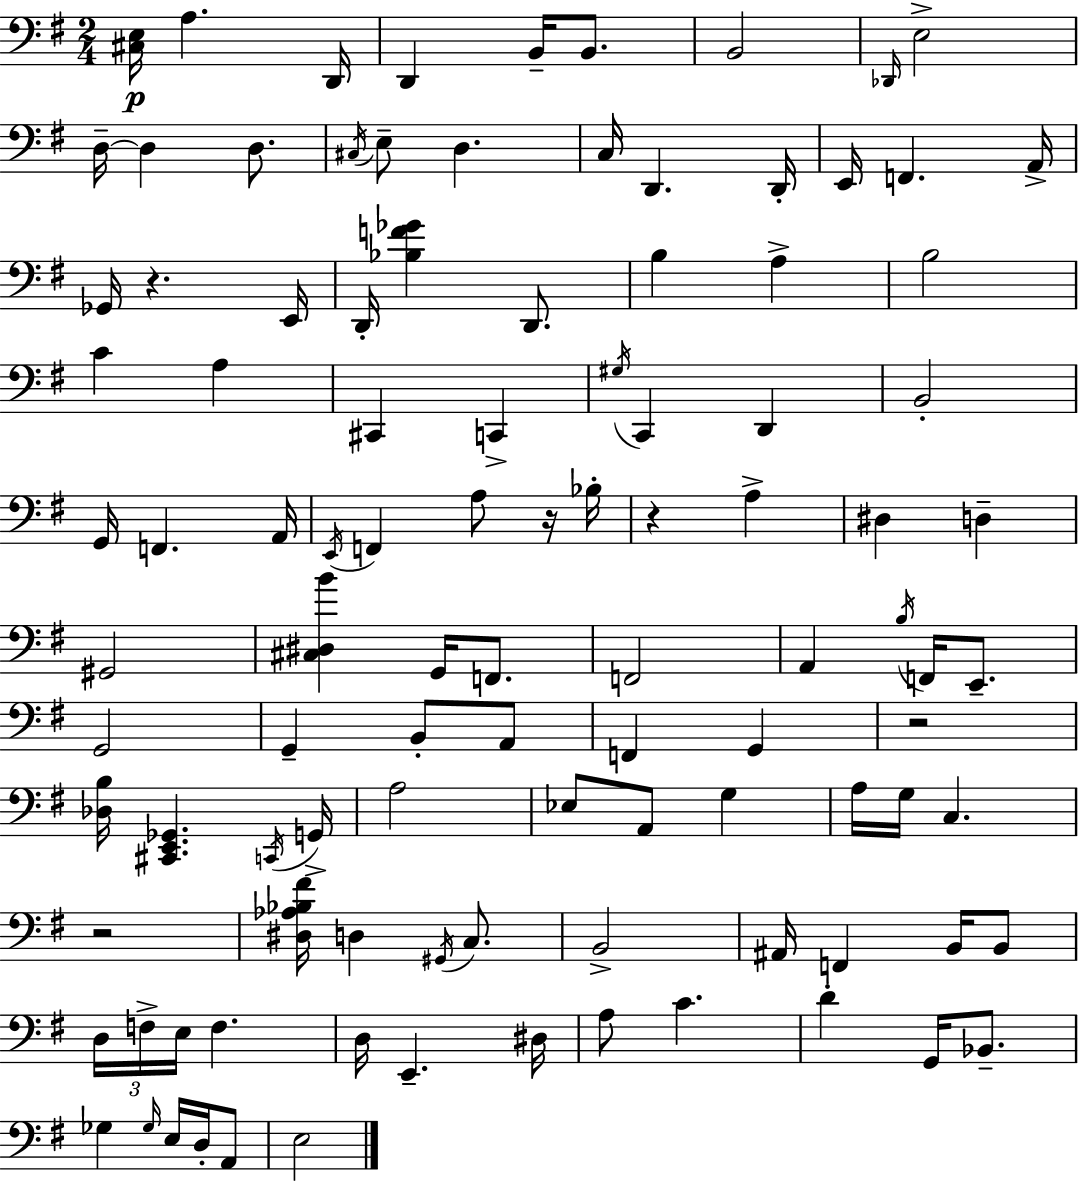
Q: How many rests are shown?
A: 5